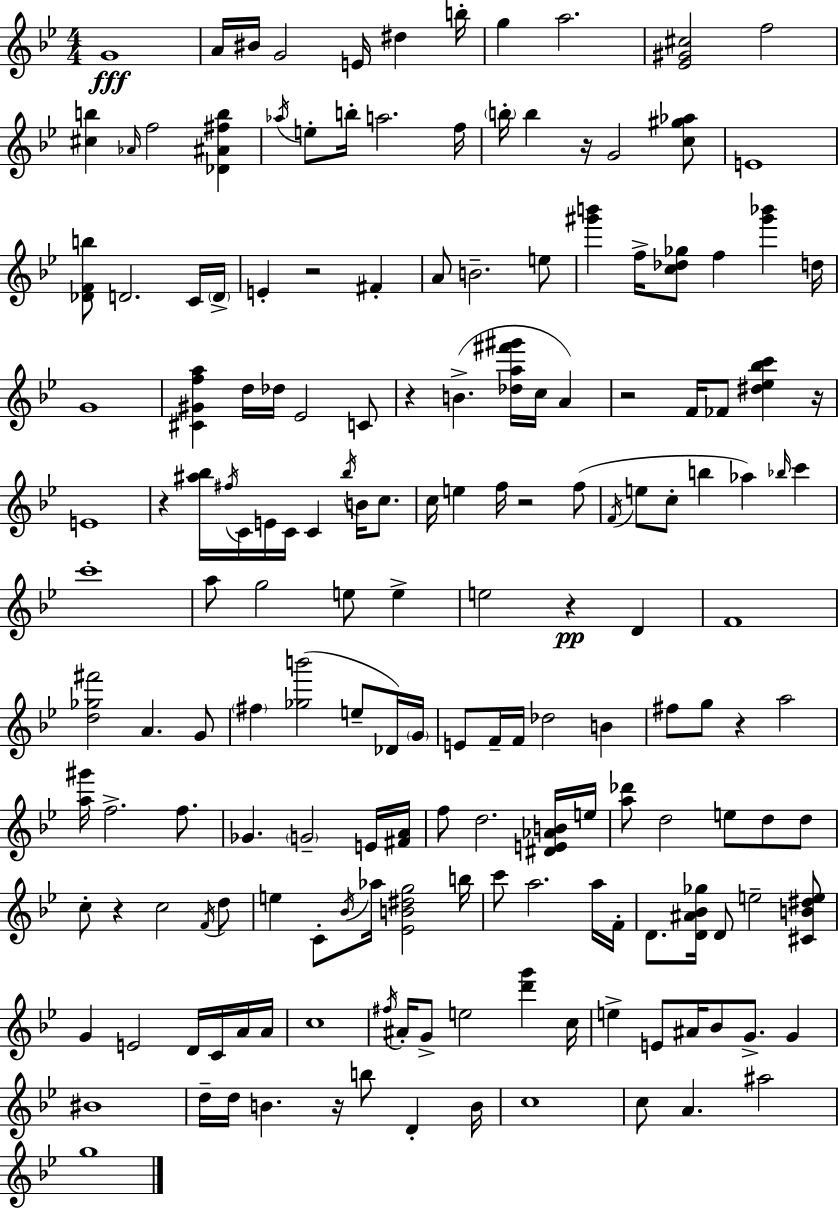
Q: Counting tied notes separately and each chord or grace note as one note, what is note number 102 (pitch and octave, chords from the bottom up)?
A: Gb4